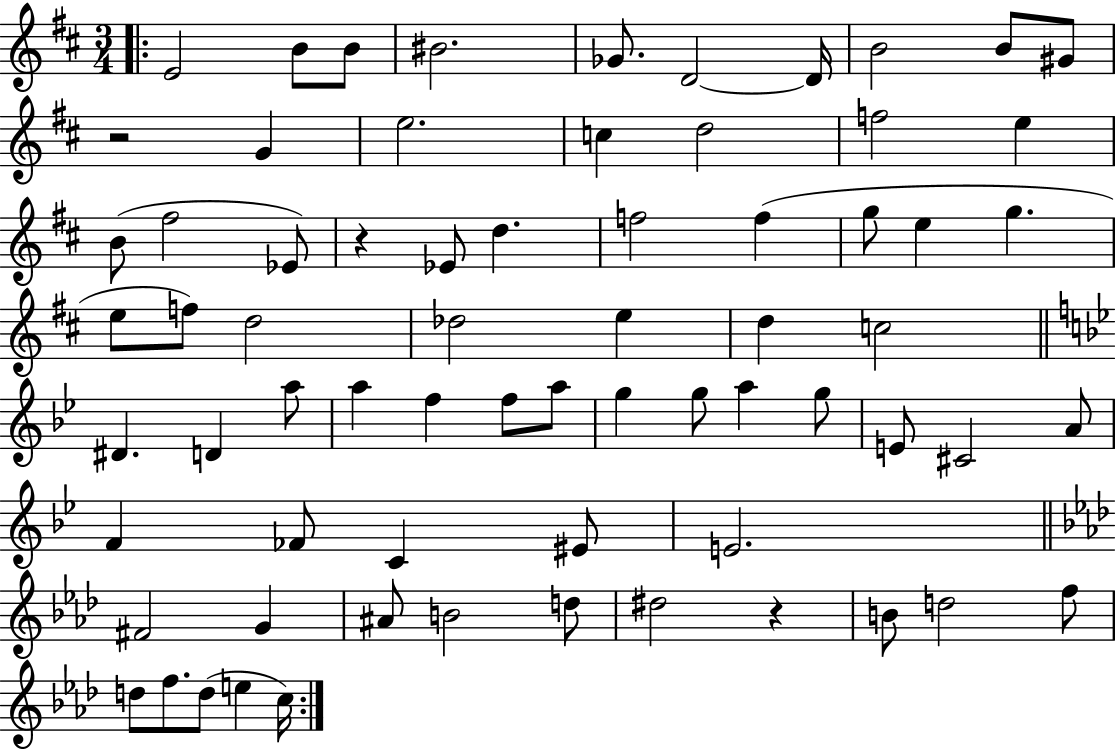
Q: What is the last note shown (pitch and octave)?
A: C5